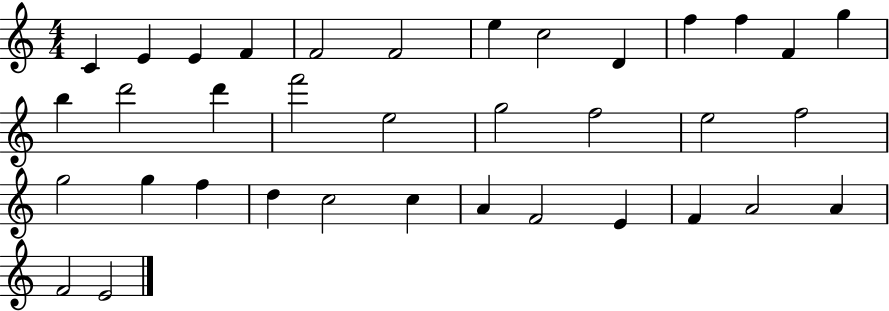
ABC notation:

X:1
T:
M:4/4
L:1/8
K:C
C2 E2 E2 F2 | F4 F4 | e2 c4 D2 | f2 f2 F2 g2 |
b2 d'4 d'2 | f'4 e4 | g4 f4 | e4 f4 |
g4 g2 f2 | d2 c4 c2 | A2 F4 E2 | F2 A4 A2 |
F4 E4 |]